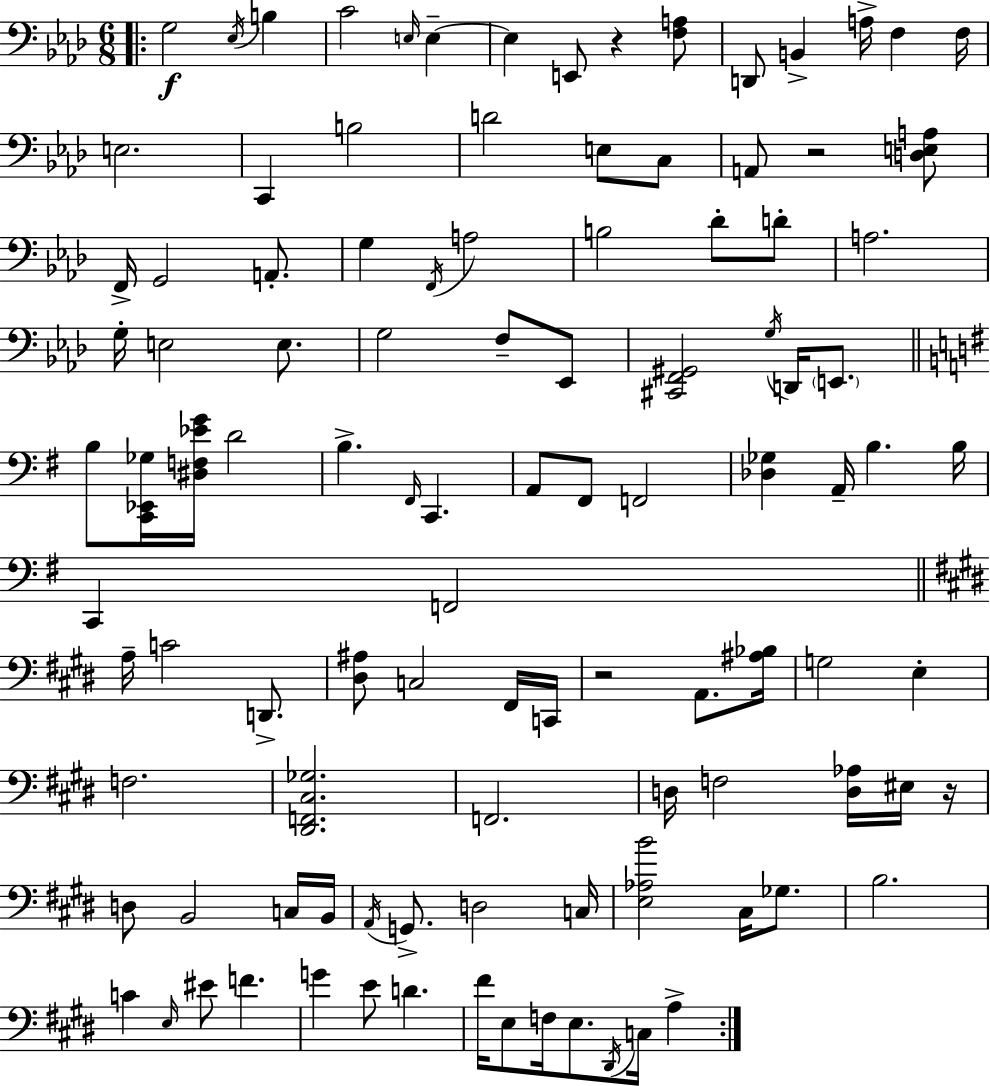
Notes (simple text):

G3/h {Eb3/s} B3/q C4/h {E3/s} E3/q E3/q E2/e R/q [F3,A3]/e D2/e B2/q A3/s F3/q F3/s E3/h. C2/q B3/h D4/h E3/e C3/e A2/e R/h [D3,E3,A3]/e F2/s G2/h A2/e. G3/q {F2/s} A3/h B3/h Db4/e D4/e A3/h. G3/s E3/h E3/e. G3/h F3/e Eb2/e [C#2,F2,G#2]/h {G3/s} D2/s E2/e. B3/e [C2,Eb2,Gb3]/s [D#3,F3,Eb4,G4]/s D4/h B3/q. {F#2/s} C2/q. A2/e F#2/e F2/h [Db3,Gb3]/q A2/s B3/q. B3/s C2/q F2/h A3/s C4/h D2/e. [D#3,A#3]/e C3/h F#2/s C2/s R/h A2/e. [A#3,Bb3]/s G3/h E3/q F3/h. [D#2,F2,C#3,Gb3]/h. F2/h. D3/s F3/h [D3,Ab3]/s E#3/s R/s D3/e B2/h C3/s B2/s {A2/s} G2/e. D3/h C3/s [E3,Ab3,B4]/h C#3/s Gb3/e. B3/h. C4/q {E3/s} E#4/e F4/q. G4/q E4/e D4/q. F#4/s E3/e F3/s E3/e. {D#2/s} C3/s A3/q